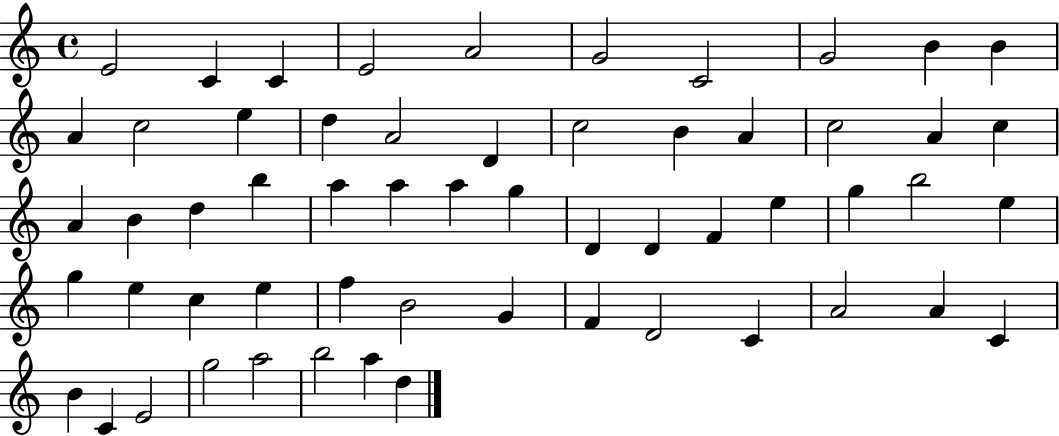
X:1
T:
M:C
L:1/8
K:C
E4 C2 C2 | E4 A4 | G4 C4 | G4 B2 B2 |
A2 c4 e2 | d2 A4 D2 | c4 B2 A2 | c4 A2 c2 |
A2 B2 d2 b2 | a2 a2 a2 g2 | D2 D2 F2 e2 | g2 b4 e2 |
g2 e2 c2 e2 | f2 B4 G2 | F2 D4 C2 | A4 A2 C2 |
B2 C2 E4 | g4 a4 | b4 a2 d2 |]